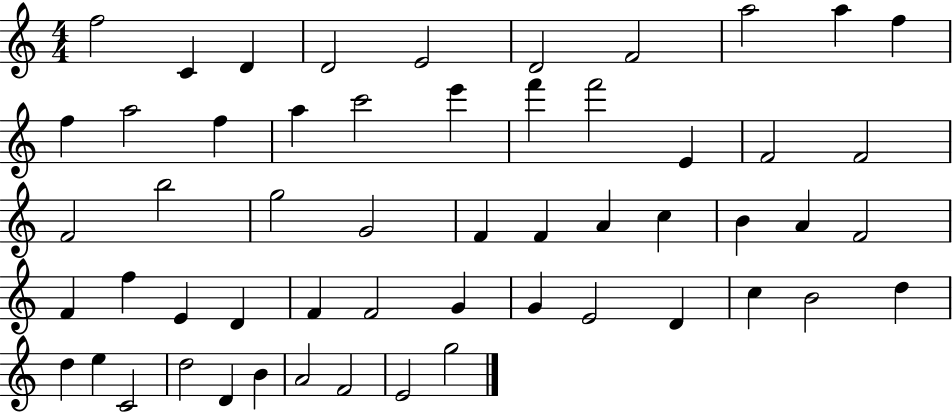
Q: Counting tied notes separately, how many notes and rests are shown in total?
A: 55